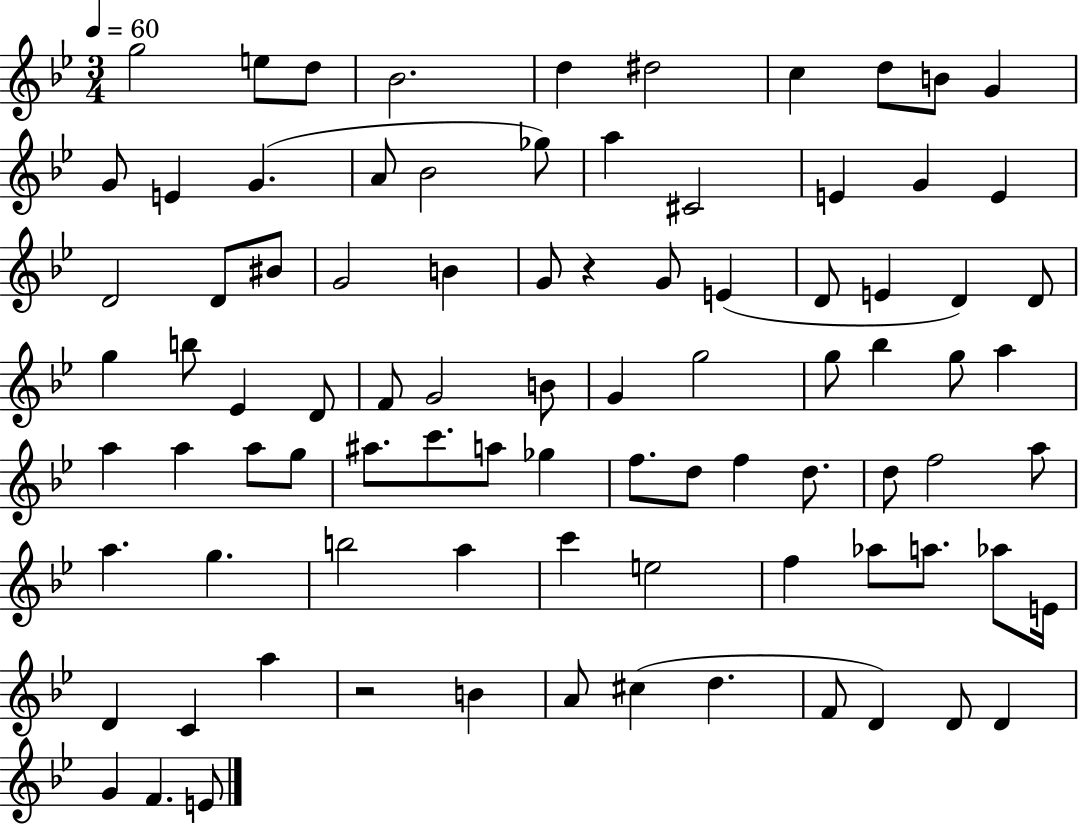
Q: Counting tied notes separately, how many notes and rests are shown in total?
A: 88